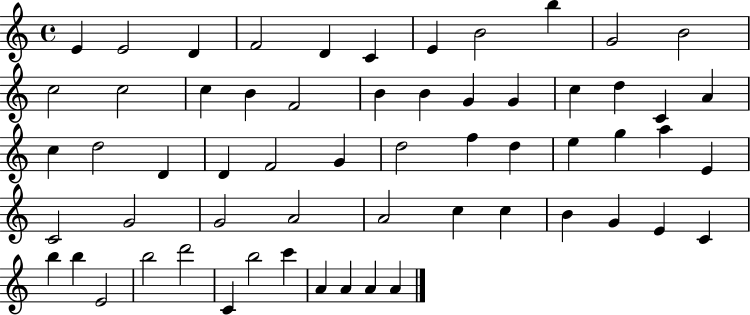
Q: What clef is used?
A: treble